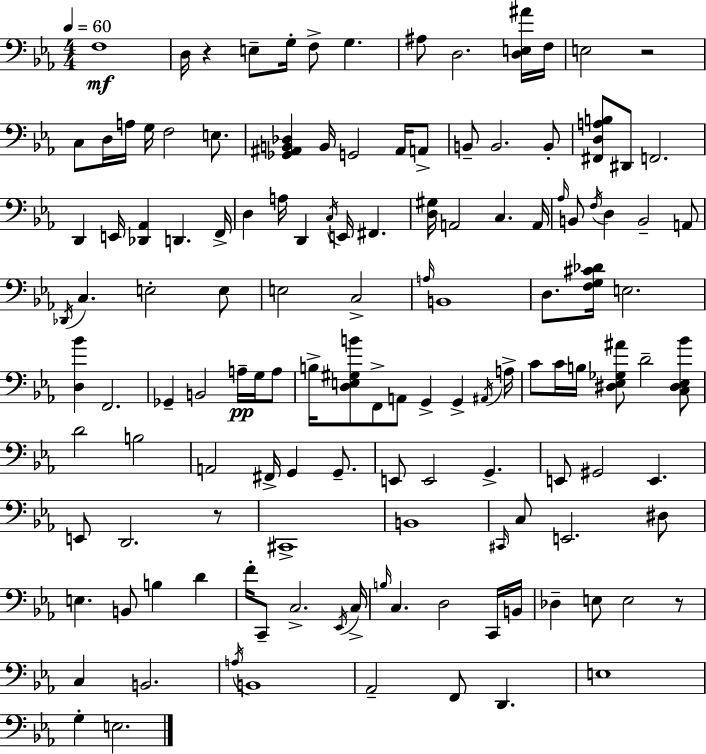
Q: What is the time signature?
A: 4/4